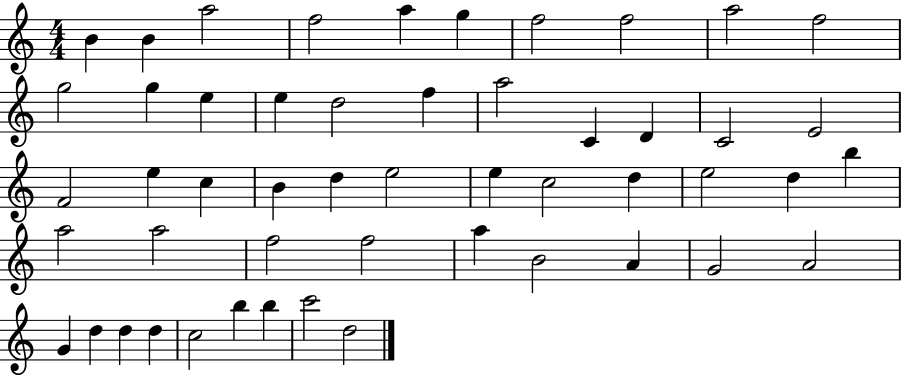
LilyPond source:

{
  \clef treble
  \numericTimeSignature
  \time 4/4
  \key c \major
  b'4 b'4 a''2 | f''2 a''4 g''4 | f''2 f''2 | a''2 f''2 | \break g''2 g''4 e''4 | e''4 d''2 f''4 | a''2 c'4 d'4 | c'2 e'2 | \break f'2 e''4 c''4 | b'4 d''4 e''2 | e''4 c''2 d''4 | e''2 d''4 b''4 | \break a''2 a''2 | f''2 f''2 | a''4 b'2 a'4 | g'2 a'2 | \break g'4 d''4 d''4 d''4 | c''2 b''4 b''4 | c'''2 d''2 | \bar "|."
}